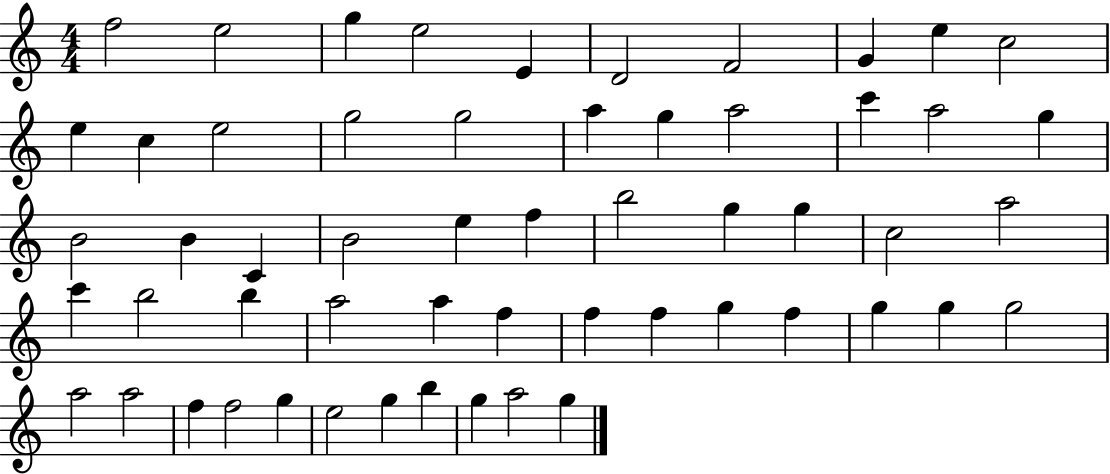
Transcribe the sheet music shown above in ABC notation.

X:1
T:
M:4/4
L:1/8
K:C
f4 e4 | g2 e4 E2 | D4 F4 | G2 e2 c4 |
e2 c2 e4 | g4 g4 | a2 g2 a4 | c'2 a4 g2 |
B4 B2 C2 | B4 e2 f2 | b4 g2 g2 | c4 a4 |
c'2 b4 b2 | a4 a2 f2 | f2 f2 g2 f2 | g2 g2 g4 |
a4 a4 | f2 f4 g2 | e4 g2 b2 | g2 a4 g2 |]